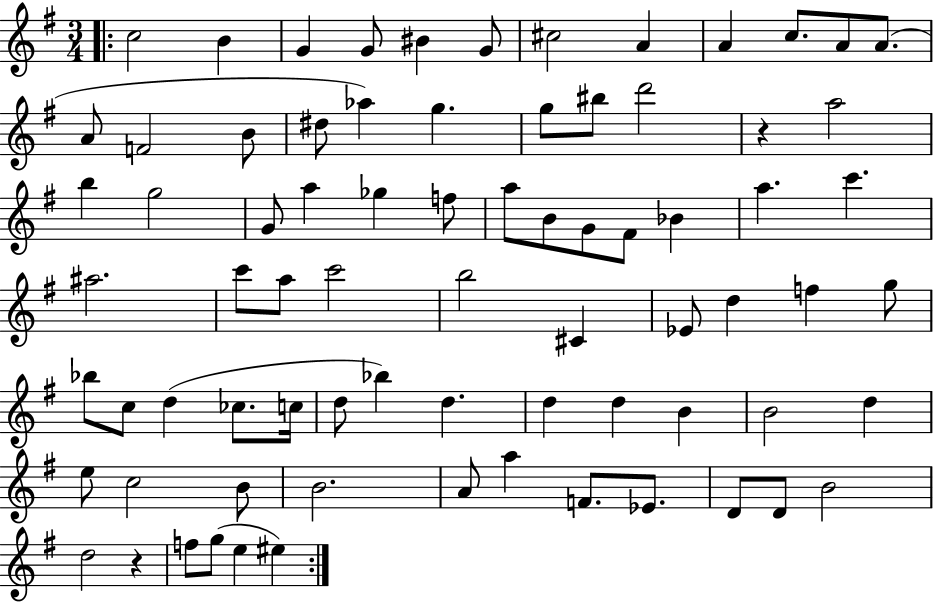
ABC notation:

X:1
T:
M:3/4
L:1/8
K:G
|: c4 B2 | G2 G ^B2 G | ^c4 A2 | A2 c3/2 A (A3/2 |
A =F4 B | ^d _a2) g3 | g ^b d'4 | z2 a4 |
b2 g4 | G a2 _g2 =f | a B G F _B2 | a3 c'3 |
^a6 | c' a c'4 | b4 ^C2 | _E d2 =f2 g |
_b c (d2 _c3/2 =c/2 | d _b2) d3 | d2 d2 B2 | B4 d2 |
e c4 B | B6 | A a2 =F3/2 _E3/2 | D D B4 |
d4 z2 | =f (g e2 ^e2) :|